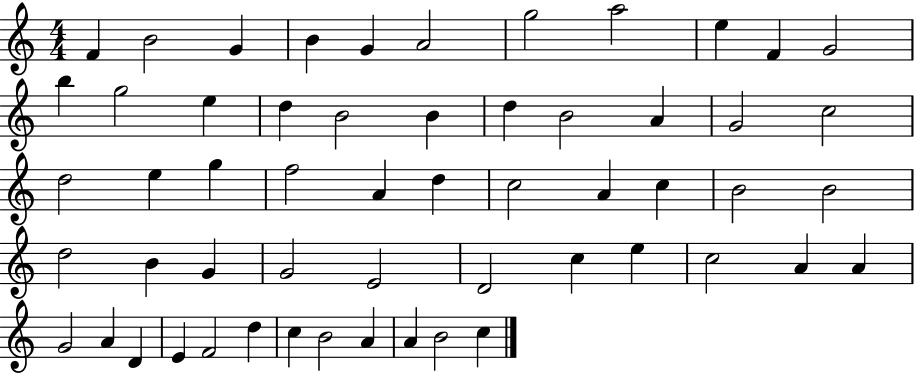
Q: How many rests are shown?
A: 0